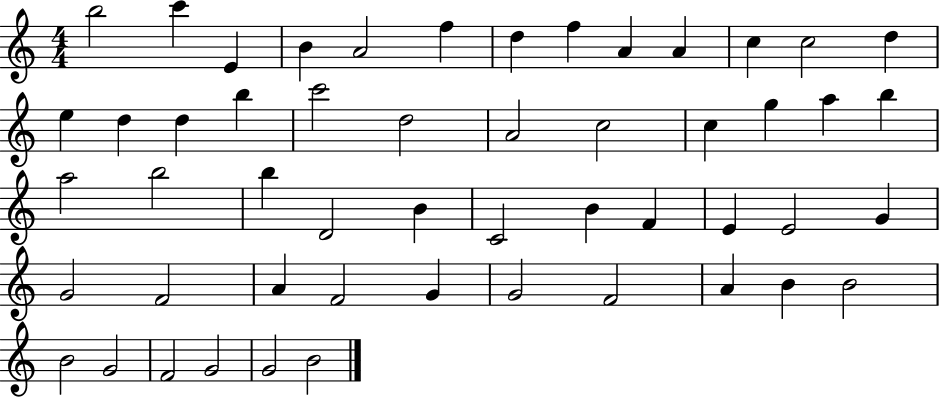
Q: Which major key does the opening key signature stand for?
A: C major